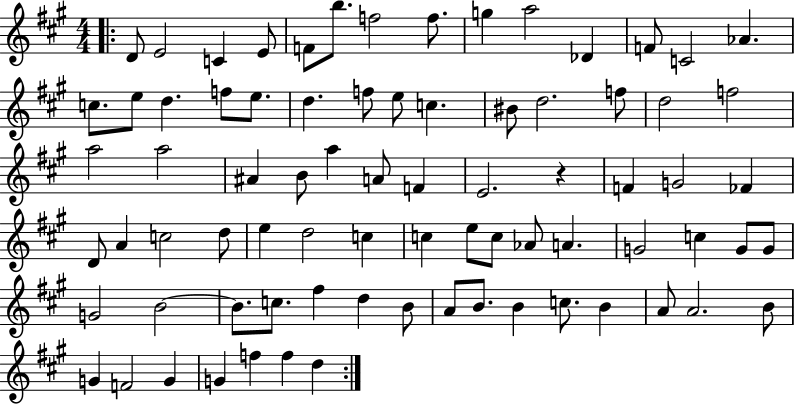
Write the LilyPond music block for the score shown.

{
  \clef treble
  \numericTimeSignature
  \time 4/4
  \key a \major
  \repeat volta 2 { \bar ".|:" d'8 e'2 c'4 e'8 | f'8 b''8. f''2 f''8. | g''4 a''2 des'4 | f'8 c'2 aes'4. | \break c''8. e''8 d''4. f''8 e''8. | d''4. f''8 e''8 c''4. | bis'8 d''2. f''8 | d''2 f''2 | \break a''2 a''2 | ais'4 b'8 a''4 a'8 f'4 | e'2. r4 | f'4 g'2 fes'4 | \break d'8 a'4 c''2 d''8 | e''4 d''2 c''4 | c''4 e''8 c''8 aes'8 a'4. | g'2 c''4 g'8 g'8 | \break g'2 b'2~ | b'8. c''8. fis''4 d''4 b'8 | a'8 b'8. b'4 c''8. b'4 | a'8 a'2. b'8 | \break g'4 f'2 g'4 | g'4 f''4 f''4 d''4 | }
}